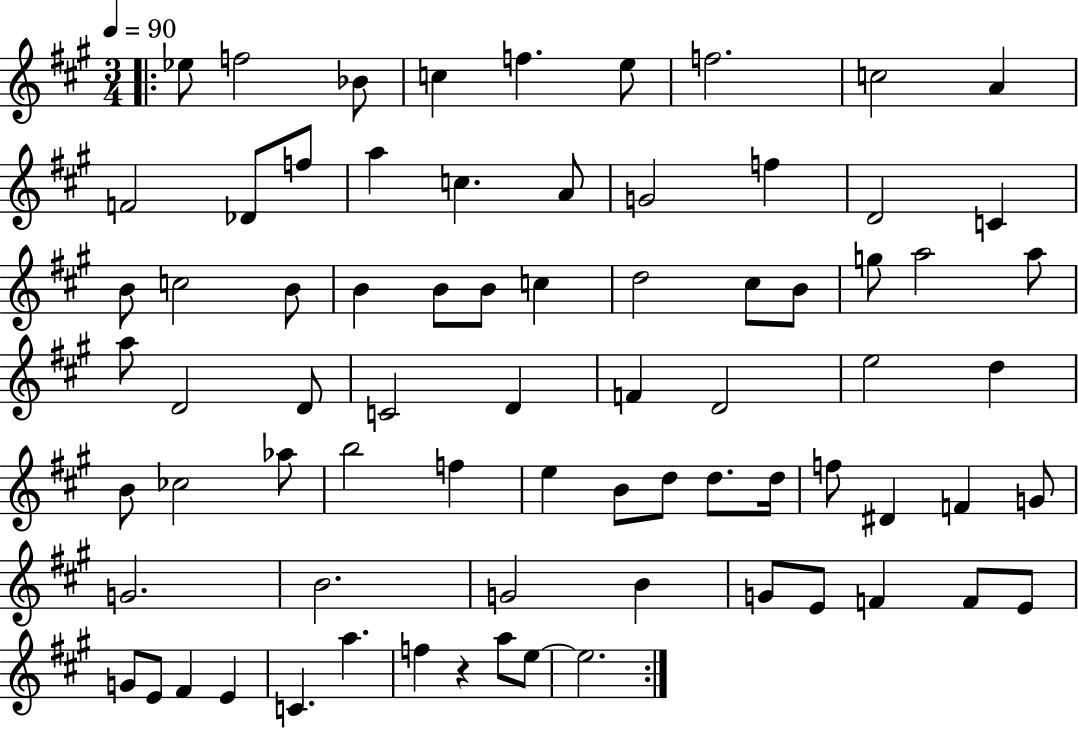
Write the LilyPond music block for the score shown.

{
  \clef treble
  \numericTimeSignature
  \time 3/4
  \key a \major
  \tempo 4 = 90
  \repeat volta 2 { \bar ".|:" ees''8 f''2 bes'8 | c''4 f''4. e''8 | f''2. | c''2 a'4 | \break f'2 des'8 f''8 | a''4 c''4. a'8 | g'2 f''4 | d'2 c'4 | \break b'8 c''2 b'8 | b'4 b'8 b'8 c''4 | d''2 cis''8 b'8 | g''8 a''2 a''8 | \break a''8 d'2 d'8 | c'2 d'4 | f'4 d'2 | e''2 d''4 | \break b'8 ces''2 aes''8 | b''2 f''4 | e''4 b'8 d''8 d''8. d''16 | f''8 dis'4 f'4 g'8 | \break g'2. | b'2. | g'2 b'4 | g'8 e'8 f'4 f'8 e'8 | \break g'8 e'8 fis'4 e'4 | c'4. a''4. | f''4 r4 a''8 e''8~ | e''2. | \break }
}